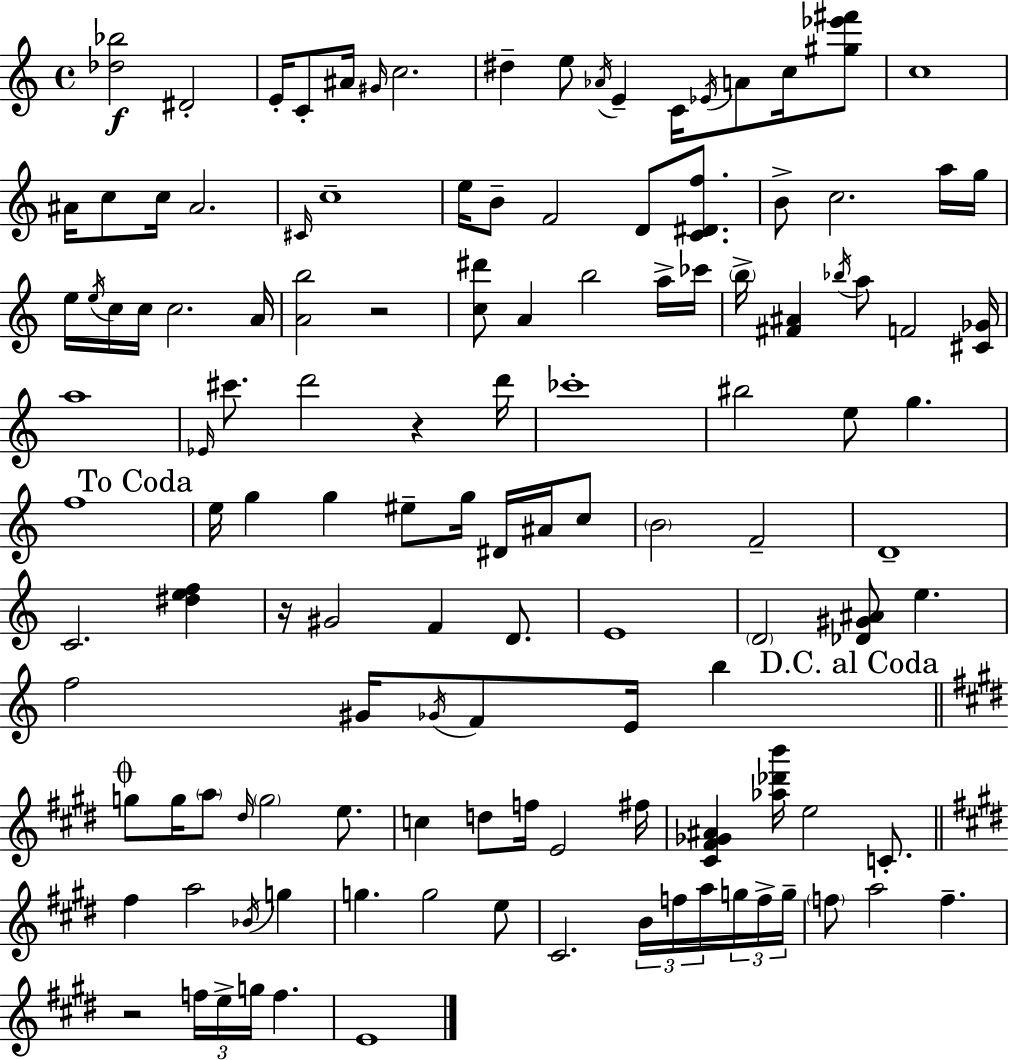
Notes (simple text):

[Db5,Bb5]/h D#4/h E4/s C4/e A#4/s {G#4/s} C5/h. D#5/q E5/e {Ab4/s} E4/q C4/s {Eb4/s} A4/e C5/s [G#5,Eb6,F#6]/e C5/w A#4/s C5/e C5/s A#4/h. {C#4/s} C5/w E5/s B4/e F4/h D4/e [C4,D#4,F5]/e. B4/e C5/h. A5/s G5/s E5/s {E5/s} C5/s C5/s C5/h. A4/s [A4,B5]/h R/h [C5,D#6]/e A4/q B5/h A5/s Cb6/s B5/s [F#4,A#4]/q {Bb5/s} A5/e F4/h [C#4,Gb4]/s A5/w {Eb4/s} C#6/e. D6/h R/q D6/s Cb6/w B#5/h E5/e G5/q. F5/w E5/s G5/q G5/q E#5/e G5/s D#4/s A#4/s C5/e B4/h F4/h D4/w C4/h. [D#5,E5,F5]/q R/s G#4/h F4/q D4/e. E4/w D4/h [Db4,G#4,A#4]/e E5/q. F5/h G#4/s {Gb4/s} F4/e E4/s B5/q G5/e G5/s A5/e {D#5/s} G5/h E5/e. C5/q D5/e F5/s E4/h F#5/s [C#4,F#4,Gb4,A#4]/q [Ab5,Db6,B6]/s E5/h C4/e. F#5/q A5/h {Bb4/s} G5/q G5/q. G5/h E5/e C#4/h. 3(B4/s F5/s A5/s) 3(G5/s F5/s G5/s) F5/e A5/h F5/q. R/h 3(F5/s E5/s G5/s) F5/q. E4/w